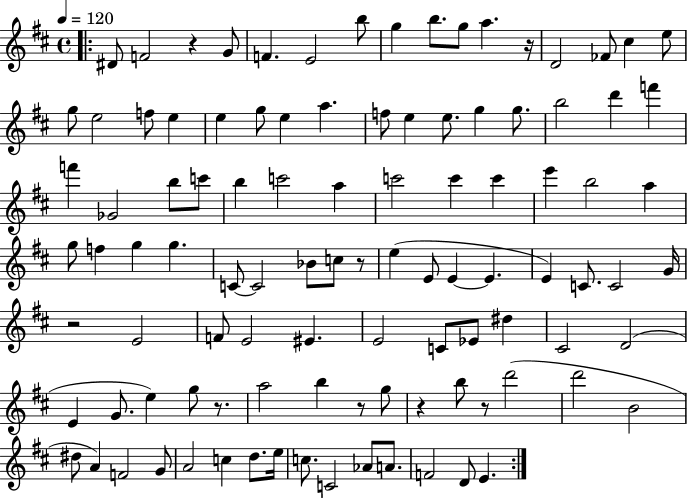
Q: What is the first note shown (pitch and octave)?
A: D#4